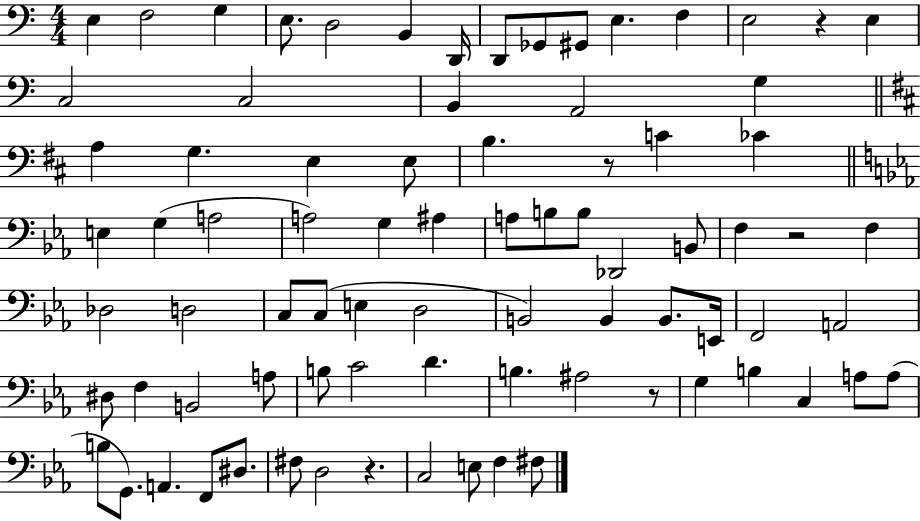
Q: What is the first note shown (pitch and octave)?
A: E3